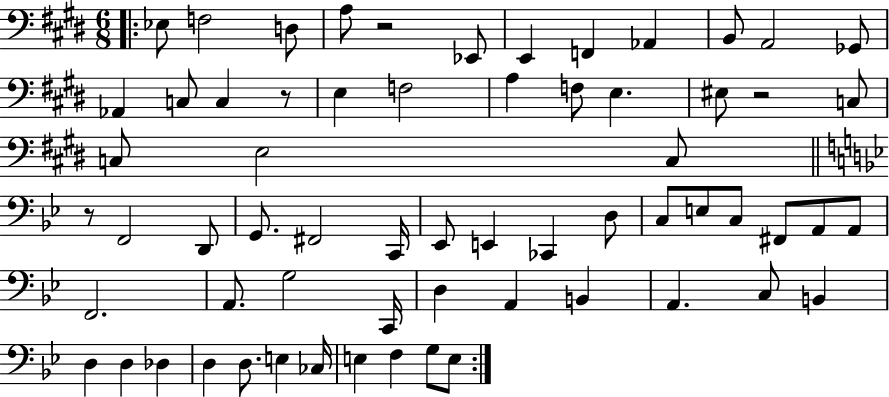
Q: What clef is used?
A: bass